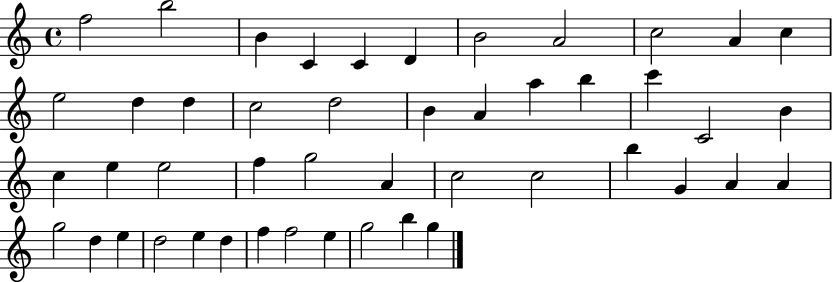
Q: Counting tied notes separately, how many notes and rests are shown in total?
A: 47